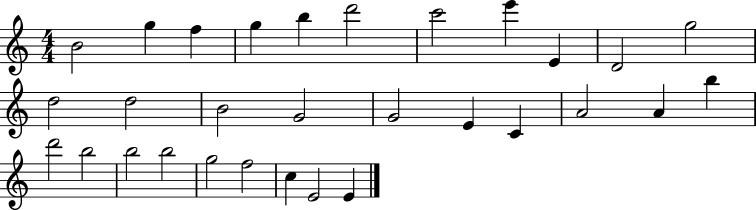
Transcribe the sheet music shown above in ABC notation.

X:1
T:
M:4/4
L:1/8
K:C
B4 g2 f2 | g2 b2 d'4 | c'4 e'2 E2 | D4 g4 |
d4 d4 | B4 G4 | G4 E2 C2 | A4 A2 b2 |
d'4 b4 | b4 b4 | g4 f4 | c2 E4 E2 |]